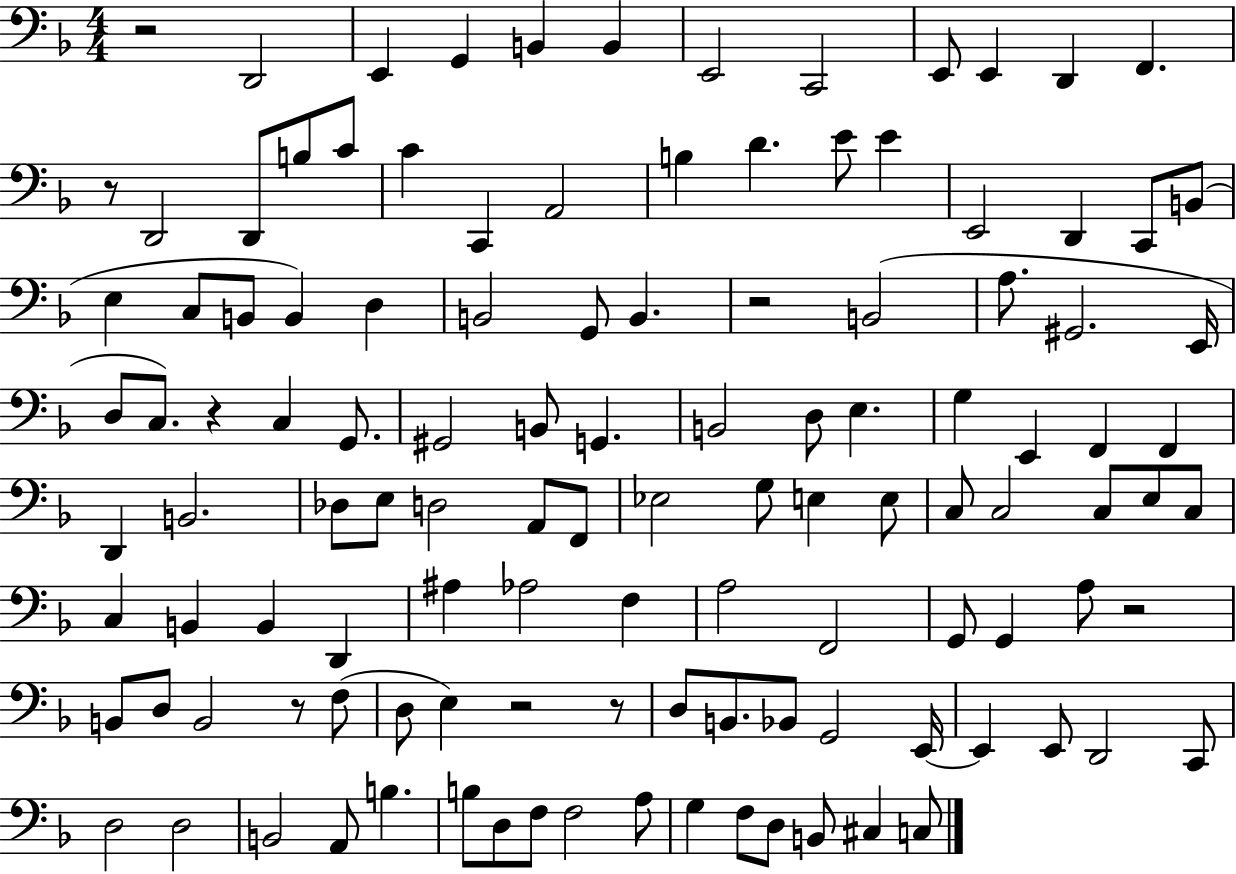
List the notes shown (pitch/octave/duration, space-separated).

R/h D2/h E2/q G2/q B2/q B2/q E2/h C2/h E2/e E2/q D2/q F2/q. R/e D2/h D2/e B3/e C4/e C4/q C2/q A2/h B3/q D4/q. E4/e E4/q E2/h D2/q C2/e B2/e E3/q C3/e B2/e B2/q D3/q B2/h G2/e B2/q. R/h B2/h A3/e. G#2/h. E2/s D3/e C3/e. R/q C3/q G2/e. G#2/h B2/e G2/q. B2/h D3/e E3/q. G3/q E2/q F2/q F2/q D2/q B2/h. Db3/e E3/e D3/h A2/e F2/e Eb3/h G3/e E3/q E3/e C3/e C3/h C3/e E3/e C3/e C3/q B2/q B2/q D2/q A#3/q Ab3/h F3/q A3/h F2/h G2/e G2/q A3/e R/h B2/e D3/e B2/h R/e F3/e D3/e E3/q R/h R/e D3/e B2/e. Bb2/e G2/h E2/s E2/q E2/e D2/h C2/e D3/h D3/h B2/h A2/e B3/q. B3/e D3/e F3/e F3/h A3/e G3/q F3/e D3/e B2/e C#3/q C3/e